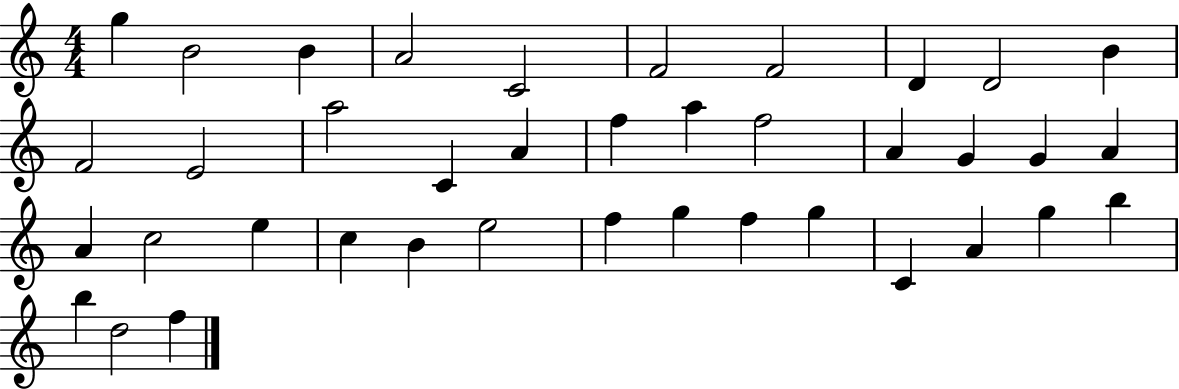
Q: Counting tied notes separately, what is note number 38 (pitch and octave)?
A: D5